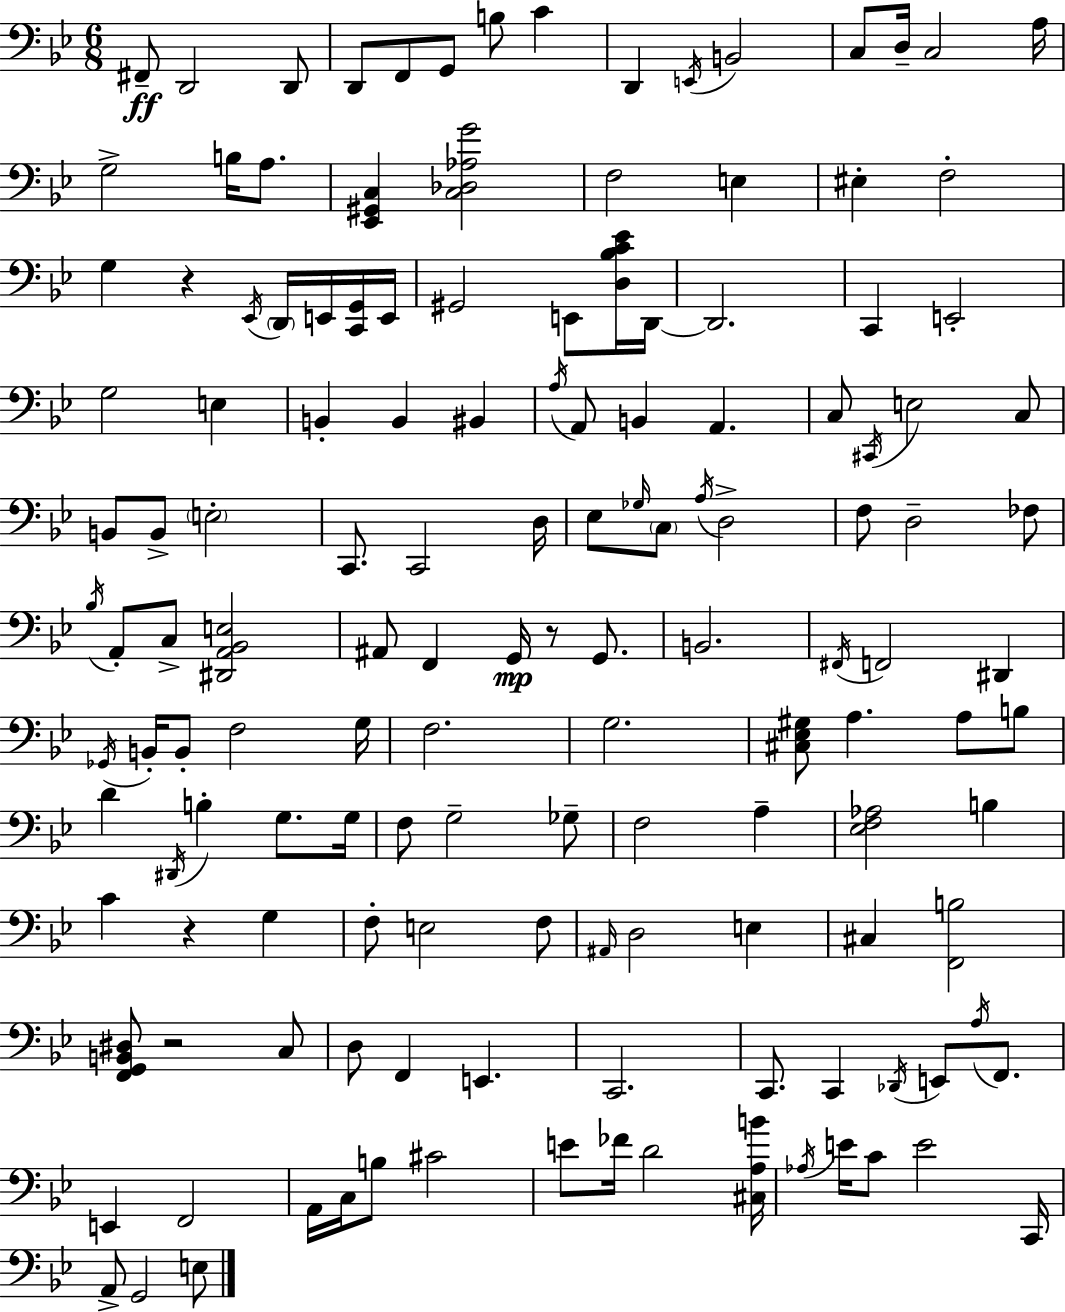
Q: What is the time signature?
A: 6/8